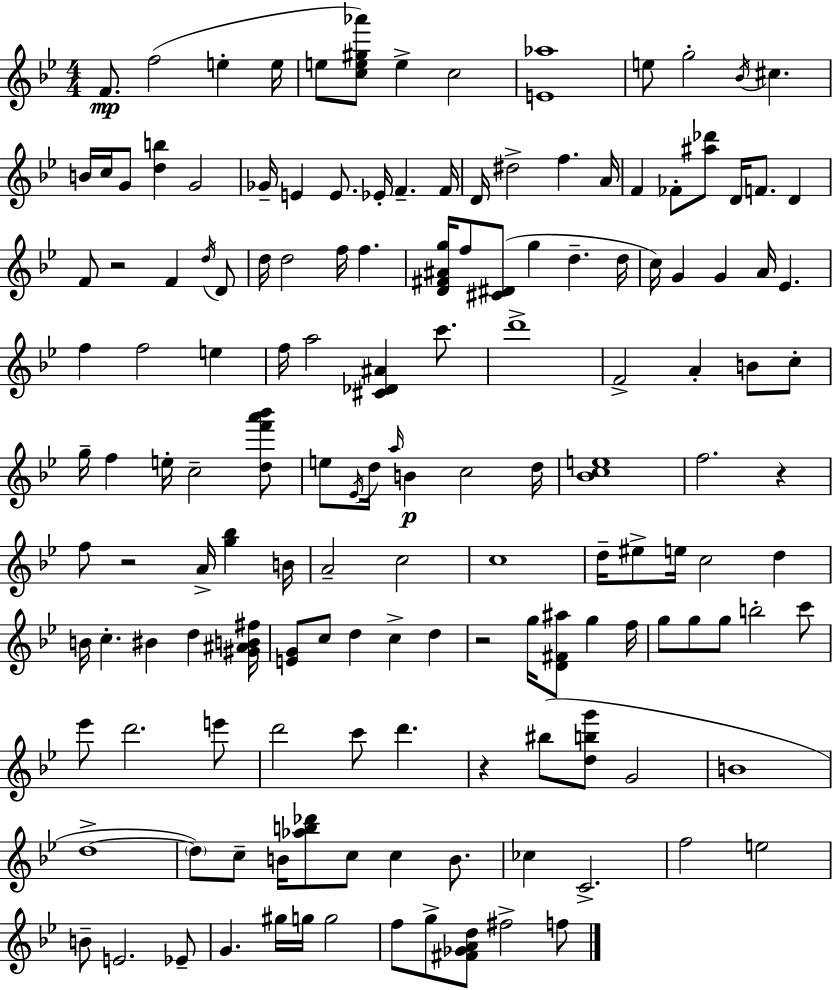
X:1
T:
M:4/4
L:1/8
K:Bb
!mp!F3/2 (f4 .=e2 =e/2 | =e [c=e^g_a']) !accent!=e2 c4 | [=E_a]8 | =e .g4 {/B/2} ^c3 |
=B/2 c/2 G [d=b]2 G4 | !tenuto!_G/2 =E2 =E3/2 ._E/2 !tenuto!F3 F/2 | D/2 !accent!^d4 f3 A/2 | F2 ._F [^a_d'] =D/2 =F3/2 =D2 |
F z4 F2 {/d/2} D | d/2 d4 f/2 f3 | [D^F^Ag]/2 =f ([^C^D] g2 !tenuto!=d3 =d/2 | c/2) G2 G2 A/2 E3 |
f2 f4 =e2 | f/2 a4 [^C_D^A]2 =c'3/2 | !accent!d'8 | !accent!F4 .A2 =B .c |
!tenuto!g/2 f2 .=e/2 !tenuto!c4 [df'a'b'] | =e {/_E/2} d/2 {a/2} !p!=B2 c4 d/2 | [Bc=e]8 | f6 z2 |
f z4 !accent!A/2 [gb]2 =B/2 | !tenuto!A4 c4 | c8 | !tenuto!d/2 !accent!^e =e/2 c4 d2 |
=B/2 .c3 ^B2 d2 [^G^A=B^f]/2 | [=EG] c d2 !accent!c2 d2 | z4 g/2 [D^F^a] g2 =f/2 | g g g .=b4 c' |
e' d'6 =e' | d'4 c' d'3 | z2 (^b [d=bg'] G4 | =B8 |
!accent!d8- | d) !tenuto!c =B/2 [_a=b_d'] c c2 =B3/2 | _c2 !accent!=C6 | f4 =e4 |
!tenuto!=B =E6 !tenuto!_E | G3 ^g/2 =g/2 =g4 | f !accent!g [^F_GAd] !accent!^f4 =f |]